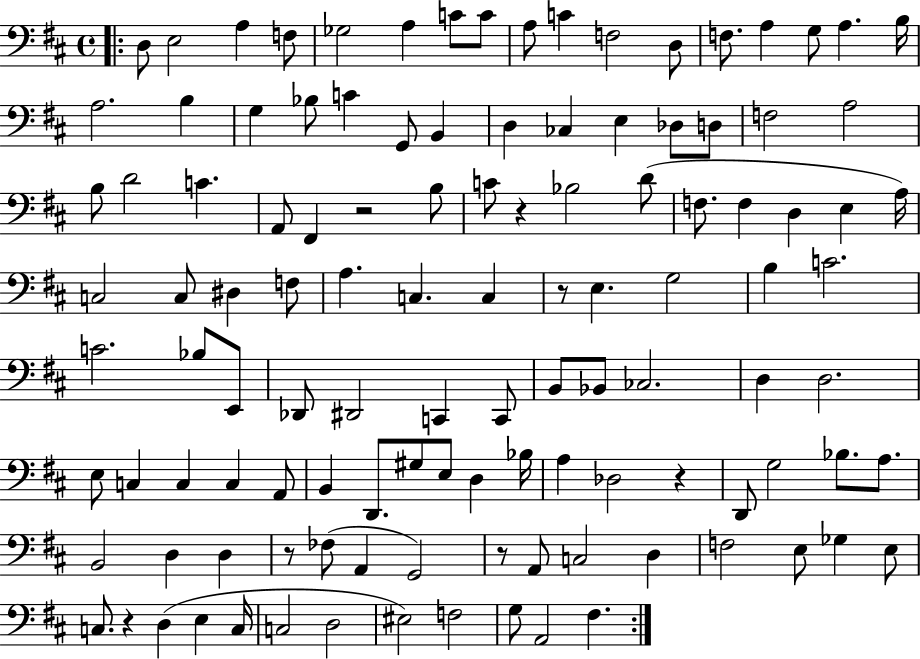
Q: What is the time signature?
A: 4/4